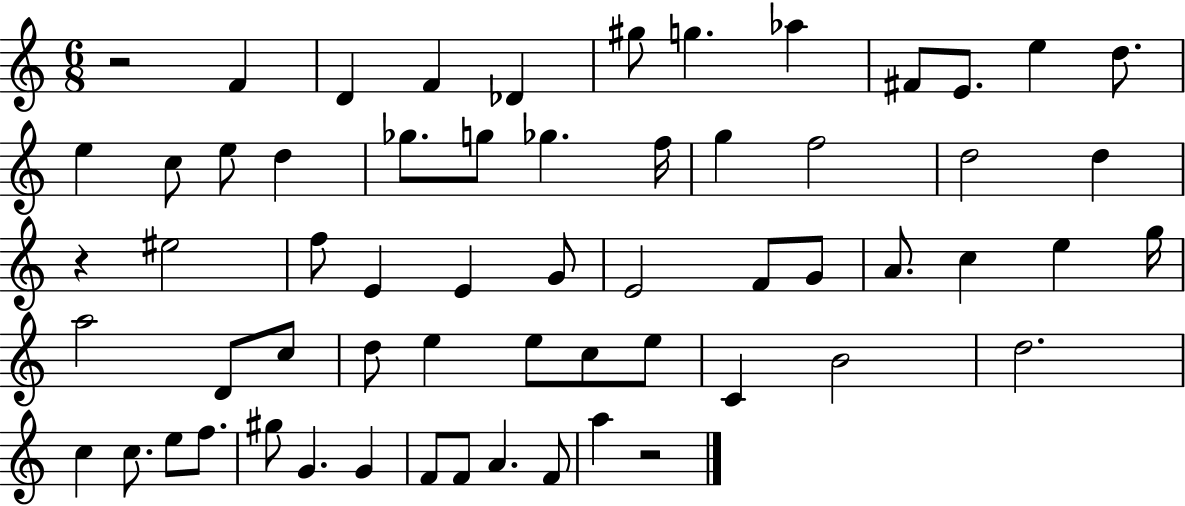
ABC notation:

X:1
T:
M:6/8
L:1/8
K:C
z4 F2 | D2 F2 _D2 | ^g =g3 _a2 | ^F E3/2 e2 d3/2 |
e2 c e d2 | _g3/2 =g _g3 f/2 | g2 f4 | d4 d2 |
z2 ^e4 | f E2 E2 G | E4 F G | A3/2 c2 e2 g/2 |
a4 D c | d e2 e c e | C2 B4 | d6 |
c2 c3/2 e f3/2 | ^g =G3 =G2 | F F A3 F | a2 z4 |]